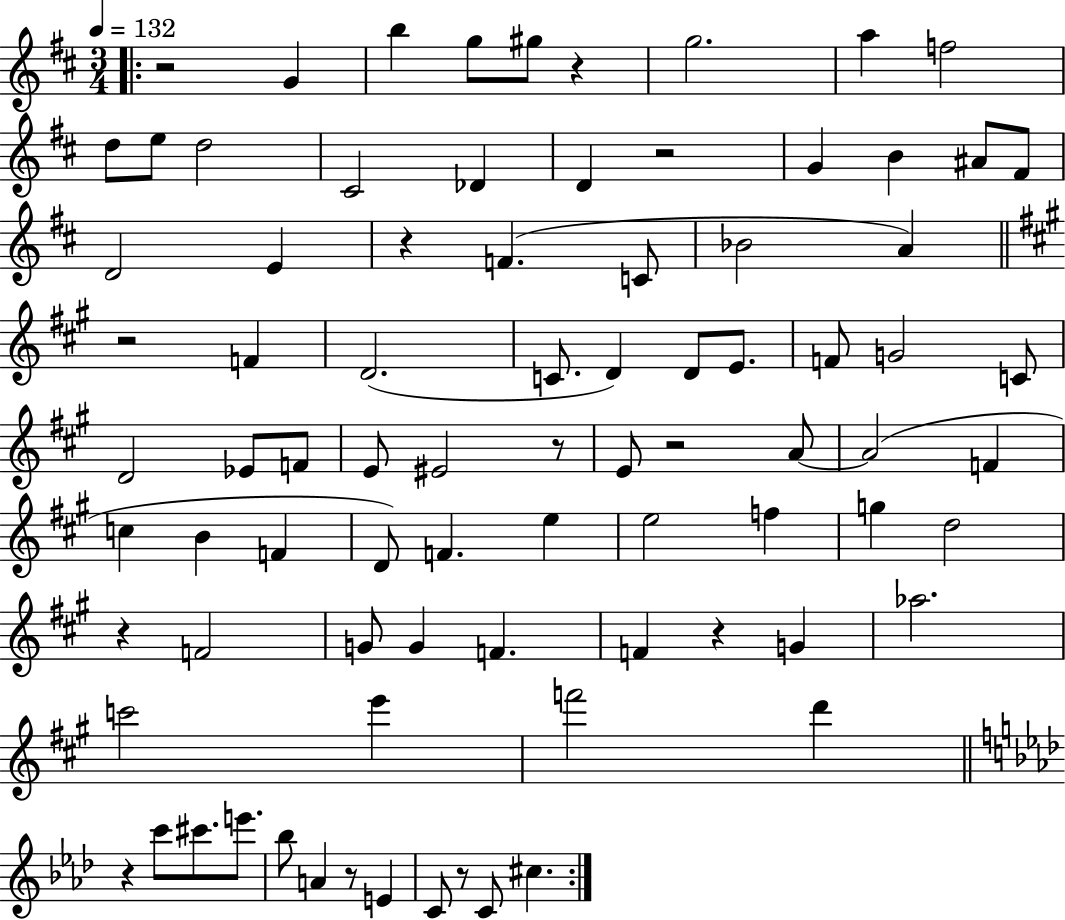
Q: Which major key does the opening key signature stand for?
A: D major